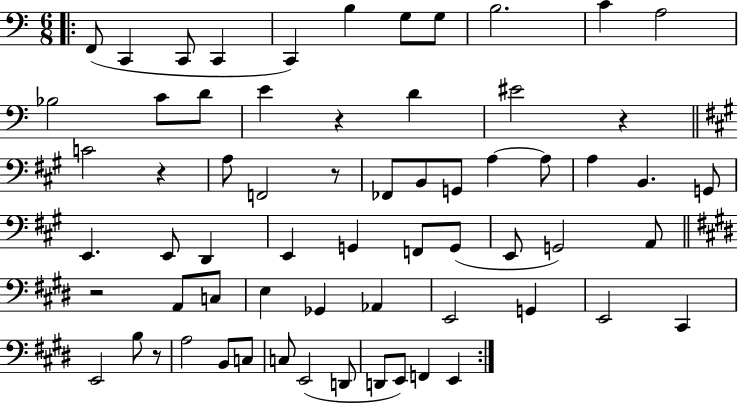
{
  \clef bass
  \numericTimeSignature
  \time 6/8
  \key c \major
  \repeat volta 2 { \bar ".|:" f,8( c,4 c,8 c,4 | c,4) b4 g8 g8 | b2. | c'4 a2 | \break bes2 c'8 d'8 | e'4 r4 d'4 | eis'2 r4 | \bar "||" \break \key a \major c'2 r4 | a8 f,2 r8 | fes,8 b,8 g,8 a4~ a8 | a4 b,4. g,8 | \break e,4. e,8 d,4 | e,4 g,4 f,8 g,8( | e,8 g,2) a,8 | \bar "||" \break \key e \major r2 a,8 c8 | e4 ges,4 aes,4 | e,2 g,4 | e,2 cis,4 | \break e,2 b8 r8 | a2 b,8 c8 | c8 e,2( d,8 | d,8 e,8) f,4 e,4 | \break }
}